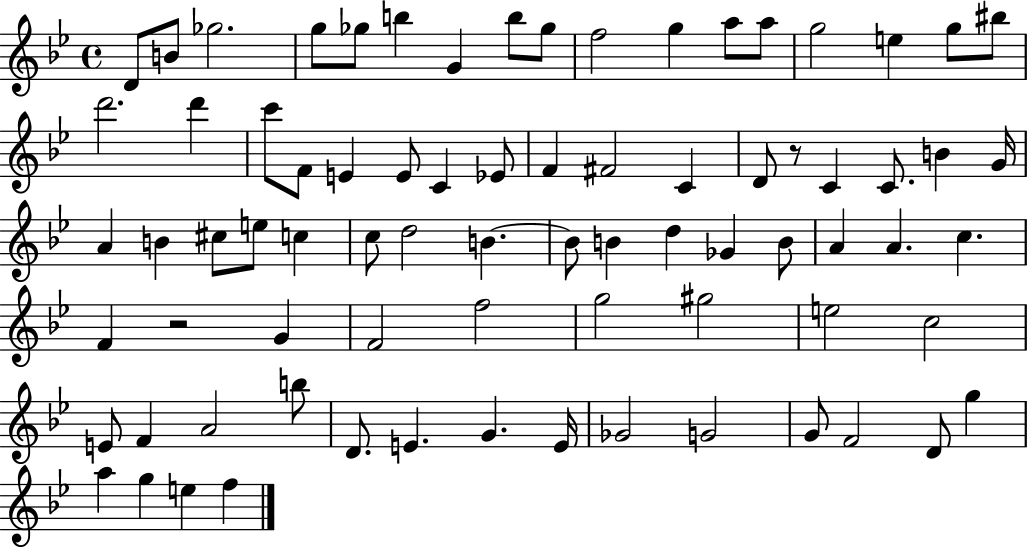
{
  \clef treble
  \time 4/4
  \defaultTimeSignature
  \key bes \major
  d'8 b'8 ges''2. | g''8 ges''8 b''4 g'4 b''8 ges''8 | f''2 g''4 a''8 a''8 | g''2 e''4 g''8 bis''8 | \break d'''2. d'''4 | c'''8 f'8 e'4 e'8 c'4 ees'8 | f'4 fis'2 c'4 | d'8 r8 c'4 c'8. b'4 g'16 | \break a'4 b'4 cis''8 e''8 c''4 | c''8 d''2 b'4.~ | b'8 b'4 d''4 ges'4 b'8 | a'4 a'4. c''4. | \break f'4 r2 g'4 | f'2 f''2 | g''2 gis''2 | e''2 c''2 | \break e'8 f'4 a'2 b''8 | d'8. e'4. g'4. e'16 | ges'2 g'2 | g'8 f'2 d'8 g''4 | \break a''4 g''4 e''4 f''4 | \bar "|."
}